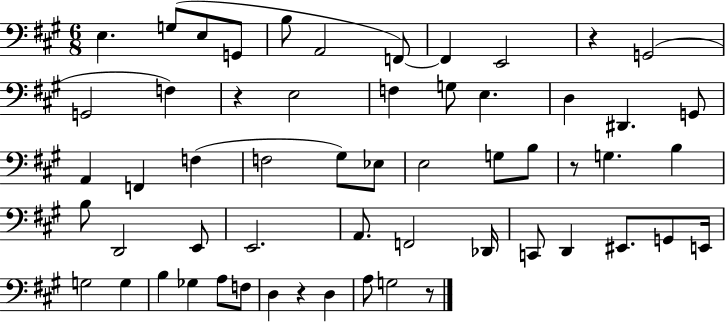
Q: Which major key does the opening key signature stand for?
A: A major